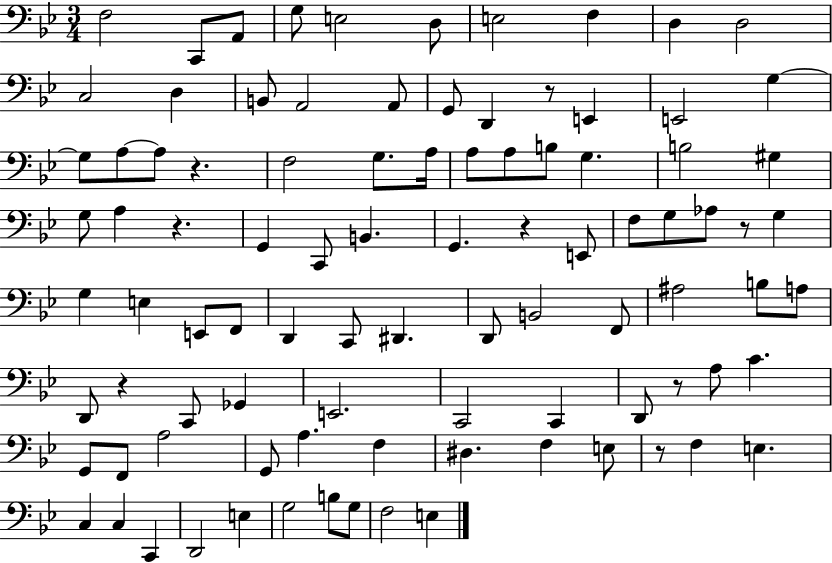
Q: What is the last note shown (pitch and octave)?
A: E3